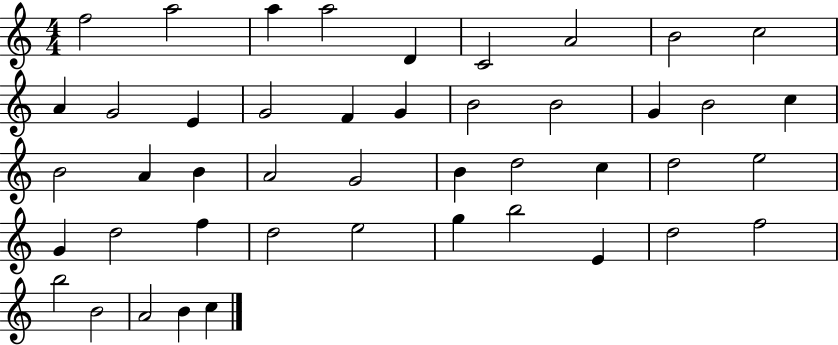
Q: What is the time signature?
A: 4/4